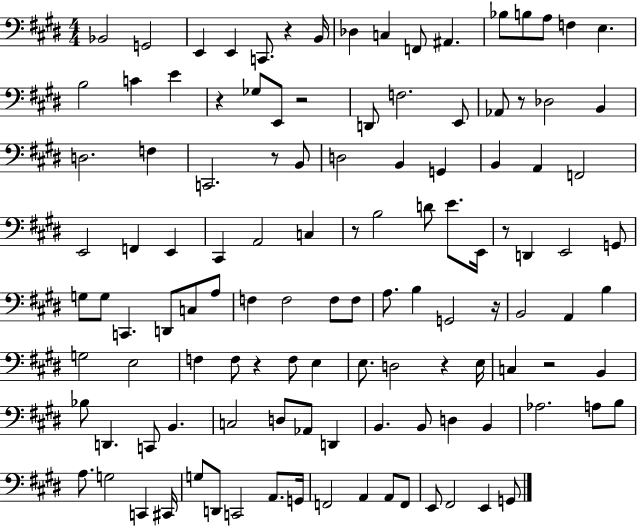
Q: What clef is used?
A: bass